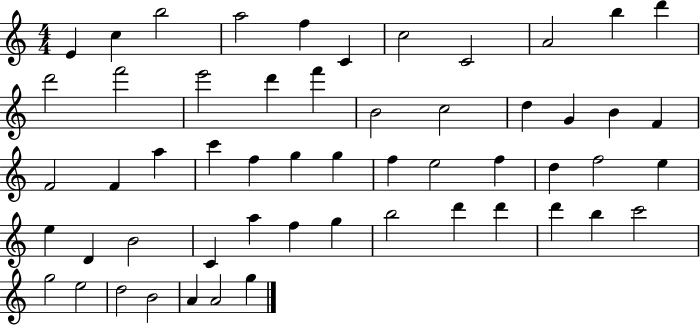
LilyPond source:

{
  \clef treble
  \numericTimeSignature
  \time 4/4
  \key c \major
  e'4 c''4 b''2 | a''2 f''4 c'4 | c''2 c'2 | a'2 b''4 d'''4 | \break d'''2 f'''2 | e'''2 d'''4 f'''4 | b'2 c''2 | d''4 g'4 b'4 f'4 | \break f'2 f'4 a''4 | c'''4 f''4 g''4 g''4 | f''4 e''2 f''4 | d''4 f''2 e''4 | \break e''4 d'4 b'2 | c'4 a''4 f''4 g''4 | b''2 d'''4 d'''4 | d'''4 b''4 c'''2 | \break g''2 e''2 | d''2 b'2 | a'4 a'2 g''4 | \bar "|."
}